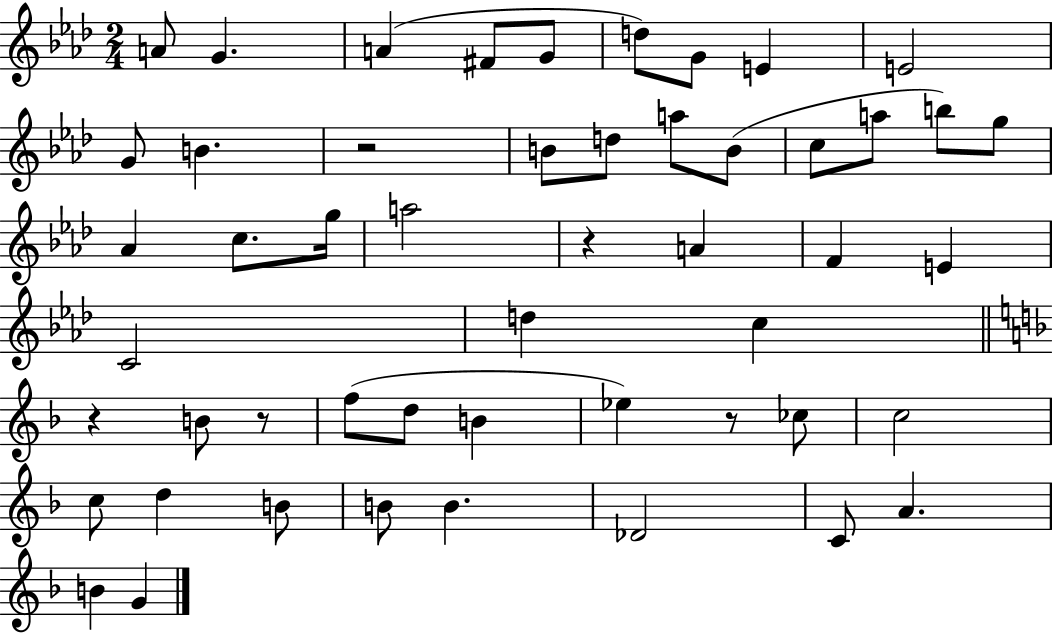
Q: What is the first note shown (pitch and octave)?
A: A4